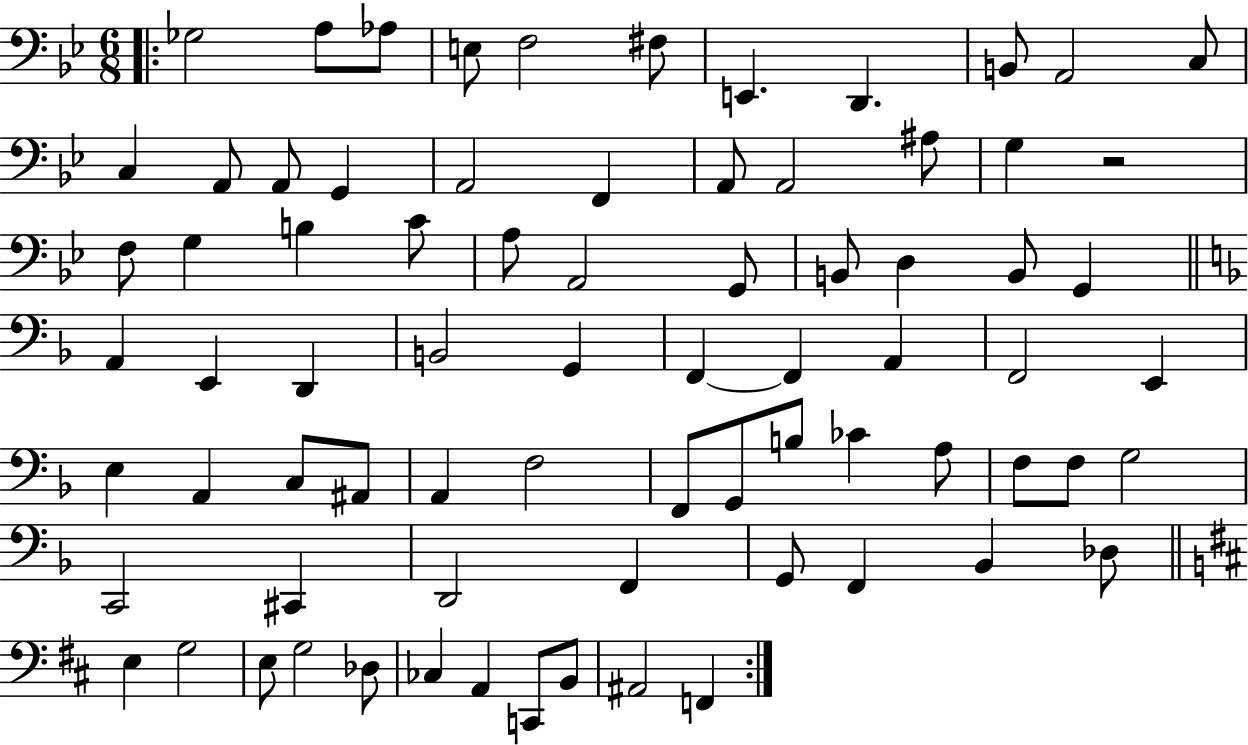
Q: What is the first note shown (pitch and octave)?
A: Gb3